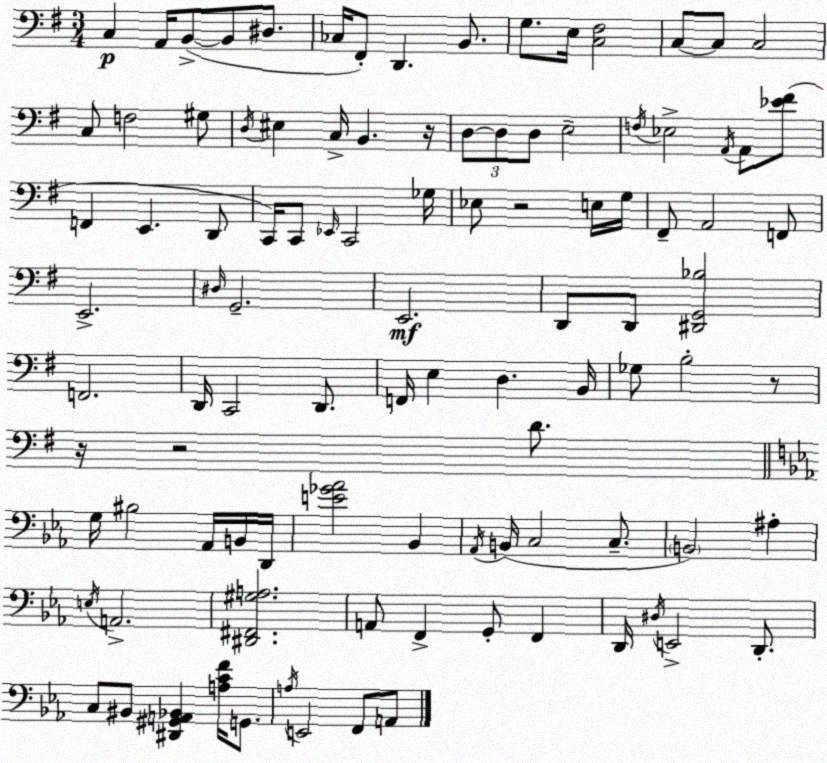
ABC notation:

X:1
T:
M:3/4
L:1/8
K:Em clef=bass
!p!C,2 A,,/2 (!accent!B,,- B,, ^D,3/2 | _C,/2 .F,,) D,,3 B,,3/2 | G,3/2 E,/2 [C,F,]4 | C,- C, C,4 |
C, =F,4 ^G, | {/D,/2} ^E,2 !accent!C,/2 B,,3 z/2 | (3D,- D, D, !tenuto!E,4 | {/=F,/2} !accent!_E,4 {/A,,/2} A,, ([_E^F] |
=F,,2 E,,3 D,, | C,,/2) C,, {_E,,/2} C,,4 _G,/2 | _E, z4 =E,/2 G,/2 | !tenuto!F,, A,,4 =F,, |
!accent!E,,6 | {^D,/2} !tenuto!G,,6 | !mf!E,,6 | D,, D,, [^D,,G,,_B,]4 |
=F,,6 | D,,/2 C,,4 D,,3/2 | =F,,/2 E,2 D,3 B,,/2 | _G, .B,4 z |
z/2 z4 D3/2 ||
K:Eb clef=bass
G,/2 ^B,4 A,,/2 =B,,/2 D,,/2 | [=E_GA]4 B,,2 | {/A,,/2} (=B,,/2 C,4 !tenuto!C,3/2 | =B,,4) .^A,2 |
{/=E,/2} !accent!=A,,6 | [^D,,^F,,^G,=A,]6 | =A,, !accent!F,,2 .G,, F,,2 | D,,/2 {/^D,/2} !accent!=E,,4 .=D,,3/2 |
C, ^B,, [^D,,^G,,=A,,_B,,]2 [=A,CF]/2 =G,,3/2 | {/=A,/2} =E,,4 F,, =A,, |]